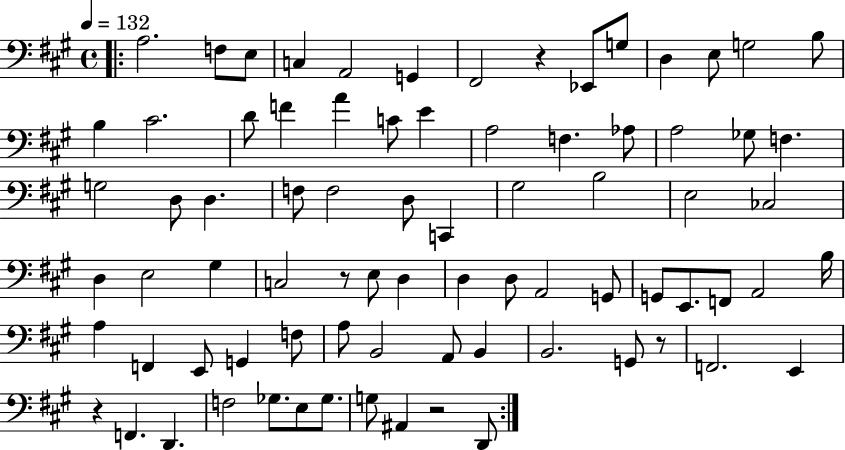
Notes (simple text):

A3/h. F3/e E3/e C3/q A2/h G2/q F#2/h R/q Eb2/e G3/e D3/q E3/e G3/h B3/e B3/q C#4/h. D4/e F4/q A4/q C4/e E4/q A3/h F3/q. Ab3/e A3/h Gb3/e F3/q. G3/h D3/e D3/q. F3/e F3/h D3/e C2/q G#3/h B3/h E3/h Cb3/h D3/q E3/h G#3/q C3/h R/e E3/e D3/q D3/q D3/e A2/h G2/e G2/e E2/e. F2/e A2/h B3/s A3/q F2/q E2/e G2/q F3/e A3/e B2/h A2/e B2/q B2/h. G2/e R/e F2/h. E2/q R/q F2/q. D2/q. F3/h Gb3/e. E3/e Gb3/e. G3/e A#2/q R/h D2/e